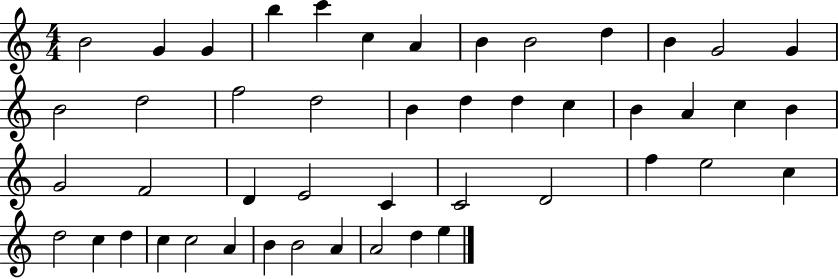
{
  \clef treble
  \numericTimeSignature
  \time 4/4
  \key c \major
  b'2 g'4 g'4 | b''4 c'''4 c''4 a'4 | b'4 b'2 d''4 | b'4 g'2 g'4 | \break b'2 d''2 | f''2 d''2 | b'4 d''4 d''4 c''4 | b'4 a'4 c''4 b'4 | \break g'2 f'2 | d'4 e'2 c'4 | c'2 d'2 | f''4 e''2 c''4 | \break d''2 c''4 d''4 | c''4 c''2 a'4 | b'4 b'2 a'4 | a'2 d''4 e''4 | \break \bar "|."
}